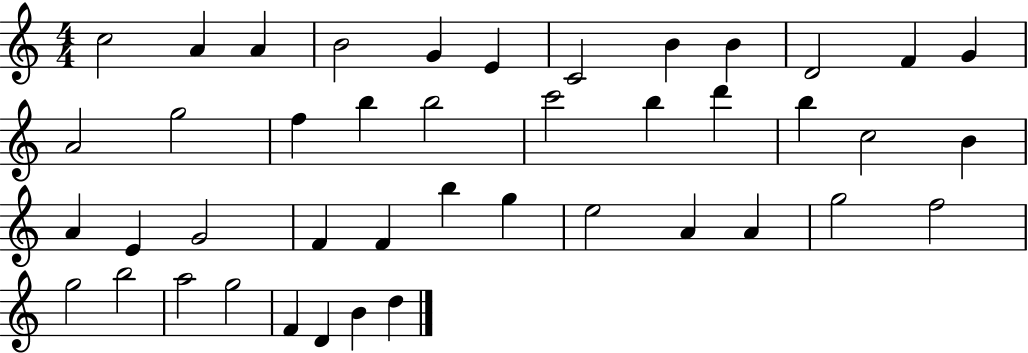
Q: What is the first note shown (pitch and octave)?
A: C5